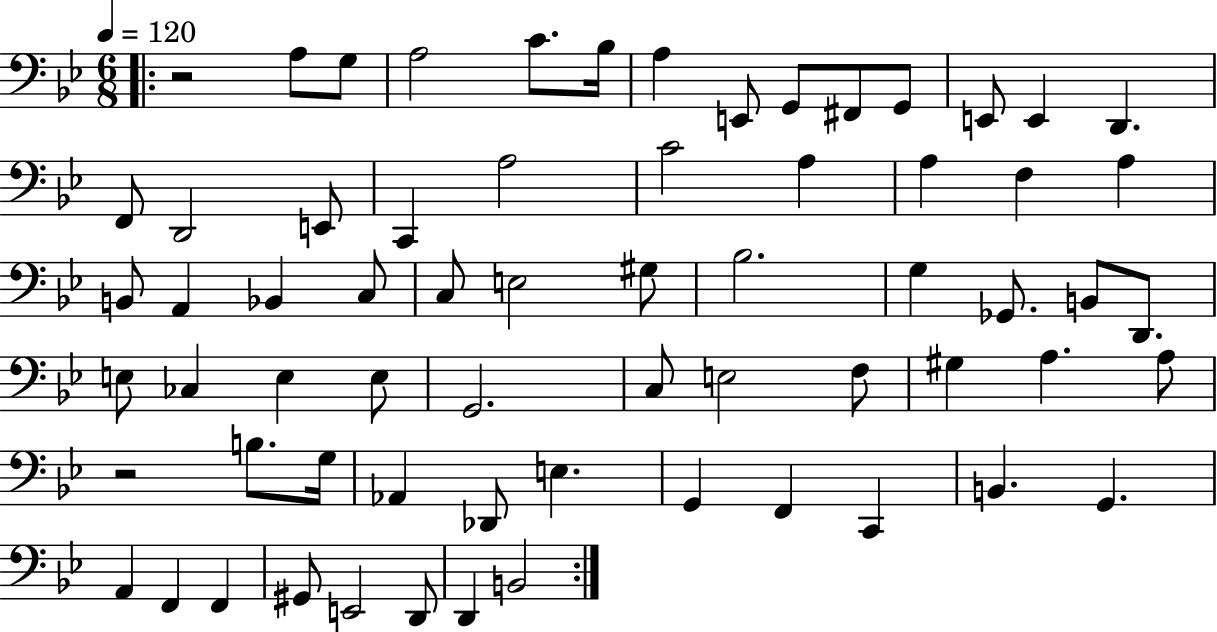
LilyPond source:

{
  \clef bass
  \numericTimeSignature
  \time 6/8
  \key bes \major
  \tempo 4 = 120
  \repeat volta 2 { \bar ".|:" r2 a8 g8 | a2 c'8. bes16 | a4 e,8 g,8 fis,8 g,8 | e,8 e,4 d,4. | \break f,8 d,2 e,8 | c,4 a2 | c'2 a4 | a4 f4 a4 | \break b,8 a,4 bes,4 c8 | c8 e2 gis8 | bes2. | g4 ges,8. b,8 d,8. | \break e8 ces4 e4 e8 | g,2. | c8 e2 f8 | gis4 a4. a8 | \break r2 b8. g16 | aes,4 des,8 e4. | g,4 f,4 c,4 | b,4. g,4. | \break a,4 f,4 f,4 | gis,8 e,2 d,8 | d,4 b,2 | }
}